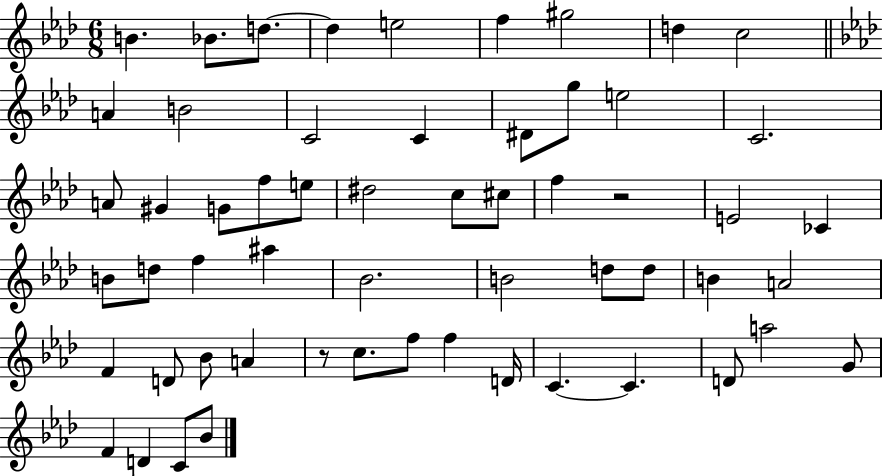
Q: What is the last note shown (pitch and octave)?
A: Bb4